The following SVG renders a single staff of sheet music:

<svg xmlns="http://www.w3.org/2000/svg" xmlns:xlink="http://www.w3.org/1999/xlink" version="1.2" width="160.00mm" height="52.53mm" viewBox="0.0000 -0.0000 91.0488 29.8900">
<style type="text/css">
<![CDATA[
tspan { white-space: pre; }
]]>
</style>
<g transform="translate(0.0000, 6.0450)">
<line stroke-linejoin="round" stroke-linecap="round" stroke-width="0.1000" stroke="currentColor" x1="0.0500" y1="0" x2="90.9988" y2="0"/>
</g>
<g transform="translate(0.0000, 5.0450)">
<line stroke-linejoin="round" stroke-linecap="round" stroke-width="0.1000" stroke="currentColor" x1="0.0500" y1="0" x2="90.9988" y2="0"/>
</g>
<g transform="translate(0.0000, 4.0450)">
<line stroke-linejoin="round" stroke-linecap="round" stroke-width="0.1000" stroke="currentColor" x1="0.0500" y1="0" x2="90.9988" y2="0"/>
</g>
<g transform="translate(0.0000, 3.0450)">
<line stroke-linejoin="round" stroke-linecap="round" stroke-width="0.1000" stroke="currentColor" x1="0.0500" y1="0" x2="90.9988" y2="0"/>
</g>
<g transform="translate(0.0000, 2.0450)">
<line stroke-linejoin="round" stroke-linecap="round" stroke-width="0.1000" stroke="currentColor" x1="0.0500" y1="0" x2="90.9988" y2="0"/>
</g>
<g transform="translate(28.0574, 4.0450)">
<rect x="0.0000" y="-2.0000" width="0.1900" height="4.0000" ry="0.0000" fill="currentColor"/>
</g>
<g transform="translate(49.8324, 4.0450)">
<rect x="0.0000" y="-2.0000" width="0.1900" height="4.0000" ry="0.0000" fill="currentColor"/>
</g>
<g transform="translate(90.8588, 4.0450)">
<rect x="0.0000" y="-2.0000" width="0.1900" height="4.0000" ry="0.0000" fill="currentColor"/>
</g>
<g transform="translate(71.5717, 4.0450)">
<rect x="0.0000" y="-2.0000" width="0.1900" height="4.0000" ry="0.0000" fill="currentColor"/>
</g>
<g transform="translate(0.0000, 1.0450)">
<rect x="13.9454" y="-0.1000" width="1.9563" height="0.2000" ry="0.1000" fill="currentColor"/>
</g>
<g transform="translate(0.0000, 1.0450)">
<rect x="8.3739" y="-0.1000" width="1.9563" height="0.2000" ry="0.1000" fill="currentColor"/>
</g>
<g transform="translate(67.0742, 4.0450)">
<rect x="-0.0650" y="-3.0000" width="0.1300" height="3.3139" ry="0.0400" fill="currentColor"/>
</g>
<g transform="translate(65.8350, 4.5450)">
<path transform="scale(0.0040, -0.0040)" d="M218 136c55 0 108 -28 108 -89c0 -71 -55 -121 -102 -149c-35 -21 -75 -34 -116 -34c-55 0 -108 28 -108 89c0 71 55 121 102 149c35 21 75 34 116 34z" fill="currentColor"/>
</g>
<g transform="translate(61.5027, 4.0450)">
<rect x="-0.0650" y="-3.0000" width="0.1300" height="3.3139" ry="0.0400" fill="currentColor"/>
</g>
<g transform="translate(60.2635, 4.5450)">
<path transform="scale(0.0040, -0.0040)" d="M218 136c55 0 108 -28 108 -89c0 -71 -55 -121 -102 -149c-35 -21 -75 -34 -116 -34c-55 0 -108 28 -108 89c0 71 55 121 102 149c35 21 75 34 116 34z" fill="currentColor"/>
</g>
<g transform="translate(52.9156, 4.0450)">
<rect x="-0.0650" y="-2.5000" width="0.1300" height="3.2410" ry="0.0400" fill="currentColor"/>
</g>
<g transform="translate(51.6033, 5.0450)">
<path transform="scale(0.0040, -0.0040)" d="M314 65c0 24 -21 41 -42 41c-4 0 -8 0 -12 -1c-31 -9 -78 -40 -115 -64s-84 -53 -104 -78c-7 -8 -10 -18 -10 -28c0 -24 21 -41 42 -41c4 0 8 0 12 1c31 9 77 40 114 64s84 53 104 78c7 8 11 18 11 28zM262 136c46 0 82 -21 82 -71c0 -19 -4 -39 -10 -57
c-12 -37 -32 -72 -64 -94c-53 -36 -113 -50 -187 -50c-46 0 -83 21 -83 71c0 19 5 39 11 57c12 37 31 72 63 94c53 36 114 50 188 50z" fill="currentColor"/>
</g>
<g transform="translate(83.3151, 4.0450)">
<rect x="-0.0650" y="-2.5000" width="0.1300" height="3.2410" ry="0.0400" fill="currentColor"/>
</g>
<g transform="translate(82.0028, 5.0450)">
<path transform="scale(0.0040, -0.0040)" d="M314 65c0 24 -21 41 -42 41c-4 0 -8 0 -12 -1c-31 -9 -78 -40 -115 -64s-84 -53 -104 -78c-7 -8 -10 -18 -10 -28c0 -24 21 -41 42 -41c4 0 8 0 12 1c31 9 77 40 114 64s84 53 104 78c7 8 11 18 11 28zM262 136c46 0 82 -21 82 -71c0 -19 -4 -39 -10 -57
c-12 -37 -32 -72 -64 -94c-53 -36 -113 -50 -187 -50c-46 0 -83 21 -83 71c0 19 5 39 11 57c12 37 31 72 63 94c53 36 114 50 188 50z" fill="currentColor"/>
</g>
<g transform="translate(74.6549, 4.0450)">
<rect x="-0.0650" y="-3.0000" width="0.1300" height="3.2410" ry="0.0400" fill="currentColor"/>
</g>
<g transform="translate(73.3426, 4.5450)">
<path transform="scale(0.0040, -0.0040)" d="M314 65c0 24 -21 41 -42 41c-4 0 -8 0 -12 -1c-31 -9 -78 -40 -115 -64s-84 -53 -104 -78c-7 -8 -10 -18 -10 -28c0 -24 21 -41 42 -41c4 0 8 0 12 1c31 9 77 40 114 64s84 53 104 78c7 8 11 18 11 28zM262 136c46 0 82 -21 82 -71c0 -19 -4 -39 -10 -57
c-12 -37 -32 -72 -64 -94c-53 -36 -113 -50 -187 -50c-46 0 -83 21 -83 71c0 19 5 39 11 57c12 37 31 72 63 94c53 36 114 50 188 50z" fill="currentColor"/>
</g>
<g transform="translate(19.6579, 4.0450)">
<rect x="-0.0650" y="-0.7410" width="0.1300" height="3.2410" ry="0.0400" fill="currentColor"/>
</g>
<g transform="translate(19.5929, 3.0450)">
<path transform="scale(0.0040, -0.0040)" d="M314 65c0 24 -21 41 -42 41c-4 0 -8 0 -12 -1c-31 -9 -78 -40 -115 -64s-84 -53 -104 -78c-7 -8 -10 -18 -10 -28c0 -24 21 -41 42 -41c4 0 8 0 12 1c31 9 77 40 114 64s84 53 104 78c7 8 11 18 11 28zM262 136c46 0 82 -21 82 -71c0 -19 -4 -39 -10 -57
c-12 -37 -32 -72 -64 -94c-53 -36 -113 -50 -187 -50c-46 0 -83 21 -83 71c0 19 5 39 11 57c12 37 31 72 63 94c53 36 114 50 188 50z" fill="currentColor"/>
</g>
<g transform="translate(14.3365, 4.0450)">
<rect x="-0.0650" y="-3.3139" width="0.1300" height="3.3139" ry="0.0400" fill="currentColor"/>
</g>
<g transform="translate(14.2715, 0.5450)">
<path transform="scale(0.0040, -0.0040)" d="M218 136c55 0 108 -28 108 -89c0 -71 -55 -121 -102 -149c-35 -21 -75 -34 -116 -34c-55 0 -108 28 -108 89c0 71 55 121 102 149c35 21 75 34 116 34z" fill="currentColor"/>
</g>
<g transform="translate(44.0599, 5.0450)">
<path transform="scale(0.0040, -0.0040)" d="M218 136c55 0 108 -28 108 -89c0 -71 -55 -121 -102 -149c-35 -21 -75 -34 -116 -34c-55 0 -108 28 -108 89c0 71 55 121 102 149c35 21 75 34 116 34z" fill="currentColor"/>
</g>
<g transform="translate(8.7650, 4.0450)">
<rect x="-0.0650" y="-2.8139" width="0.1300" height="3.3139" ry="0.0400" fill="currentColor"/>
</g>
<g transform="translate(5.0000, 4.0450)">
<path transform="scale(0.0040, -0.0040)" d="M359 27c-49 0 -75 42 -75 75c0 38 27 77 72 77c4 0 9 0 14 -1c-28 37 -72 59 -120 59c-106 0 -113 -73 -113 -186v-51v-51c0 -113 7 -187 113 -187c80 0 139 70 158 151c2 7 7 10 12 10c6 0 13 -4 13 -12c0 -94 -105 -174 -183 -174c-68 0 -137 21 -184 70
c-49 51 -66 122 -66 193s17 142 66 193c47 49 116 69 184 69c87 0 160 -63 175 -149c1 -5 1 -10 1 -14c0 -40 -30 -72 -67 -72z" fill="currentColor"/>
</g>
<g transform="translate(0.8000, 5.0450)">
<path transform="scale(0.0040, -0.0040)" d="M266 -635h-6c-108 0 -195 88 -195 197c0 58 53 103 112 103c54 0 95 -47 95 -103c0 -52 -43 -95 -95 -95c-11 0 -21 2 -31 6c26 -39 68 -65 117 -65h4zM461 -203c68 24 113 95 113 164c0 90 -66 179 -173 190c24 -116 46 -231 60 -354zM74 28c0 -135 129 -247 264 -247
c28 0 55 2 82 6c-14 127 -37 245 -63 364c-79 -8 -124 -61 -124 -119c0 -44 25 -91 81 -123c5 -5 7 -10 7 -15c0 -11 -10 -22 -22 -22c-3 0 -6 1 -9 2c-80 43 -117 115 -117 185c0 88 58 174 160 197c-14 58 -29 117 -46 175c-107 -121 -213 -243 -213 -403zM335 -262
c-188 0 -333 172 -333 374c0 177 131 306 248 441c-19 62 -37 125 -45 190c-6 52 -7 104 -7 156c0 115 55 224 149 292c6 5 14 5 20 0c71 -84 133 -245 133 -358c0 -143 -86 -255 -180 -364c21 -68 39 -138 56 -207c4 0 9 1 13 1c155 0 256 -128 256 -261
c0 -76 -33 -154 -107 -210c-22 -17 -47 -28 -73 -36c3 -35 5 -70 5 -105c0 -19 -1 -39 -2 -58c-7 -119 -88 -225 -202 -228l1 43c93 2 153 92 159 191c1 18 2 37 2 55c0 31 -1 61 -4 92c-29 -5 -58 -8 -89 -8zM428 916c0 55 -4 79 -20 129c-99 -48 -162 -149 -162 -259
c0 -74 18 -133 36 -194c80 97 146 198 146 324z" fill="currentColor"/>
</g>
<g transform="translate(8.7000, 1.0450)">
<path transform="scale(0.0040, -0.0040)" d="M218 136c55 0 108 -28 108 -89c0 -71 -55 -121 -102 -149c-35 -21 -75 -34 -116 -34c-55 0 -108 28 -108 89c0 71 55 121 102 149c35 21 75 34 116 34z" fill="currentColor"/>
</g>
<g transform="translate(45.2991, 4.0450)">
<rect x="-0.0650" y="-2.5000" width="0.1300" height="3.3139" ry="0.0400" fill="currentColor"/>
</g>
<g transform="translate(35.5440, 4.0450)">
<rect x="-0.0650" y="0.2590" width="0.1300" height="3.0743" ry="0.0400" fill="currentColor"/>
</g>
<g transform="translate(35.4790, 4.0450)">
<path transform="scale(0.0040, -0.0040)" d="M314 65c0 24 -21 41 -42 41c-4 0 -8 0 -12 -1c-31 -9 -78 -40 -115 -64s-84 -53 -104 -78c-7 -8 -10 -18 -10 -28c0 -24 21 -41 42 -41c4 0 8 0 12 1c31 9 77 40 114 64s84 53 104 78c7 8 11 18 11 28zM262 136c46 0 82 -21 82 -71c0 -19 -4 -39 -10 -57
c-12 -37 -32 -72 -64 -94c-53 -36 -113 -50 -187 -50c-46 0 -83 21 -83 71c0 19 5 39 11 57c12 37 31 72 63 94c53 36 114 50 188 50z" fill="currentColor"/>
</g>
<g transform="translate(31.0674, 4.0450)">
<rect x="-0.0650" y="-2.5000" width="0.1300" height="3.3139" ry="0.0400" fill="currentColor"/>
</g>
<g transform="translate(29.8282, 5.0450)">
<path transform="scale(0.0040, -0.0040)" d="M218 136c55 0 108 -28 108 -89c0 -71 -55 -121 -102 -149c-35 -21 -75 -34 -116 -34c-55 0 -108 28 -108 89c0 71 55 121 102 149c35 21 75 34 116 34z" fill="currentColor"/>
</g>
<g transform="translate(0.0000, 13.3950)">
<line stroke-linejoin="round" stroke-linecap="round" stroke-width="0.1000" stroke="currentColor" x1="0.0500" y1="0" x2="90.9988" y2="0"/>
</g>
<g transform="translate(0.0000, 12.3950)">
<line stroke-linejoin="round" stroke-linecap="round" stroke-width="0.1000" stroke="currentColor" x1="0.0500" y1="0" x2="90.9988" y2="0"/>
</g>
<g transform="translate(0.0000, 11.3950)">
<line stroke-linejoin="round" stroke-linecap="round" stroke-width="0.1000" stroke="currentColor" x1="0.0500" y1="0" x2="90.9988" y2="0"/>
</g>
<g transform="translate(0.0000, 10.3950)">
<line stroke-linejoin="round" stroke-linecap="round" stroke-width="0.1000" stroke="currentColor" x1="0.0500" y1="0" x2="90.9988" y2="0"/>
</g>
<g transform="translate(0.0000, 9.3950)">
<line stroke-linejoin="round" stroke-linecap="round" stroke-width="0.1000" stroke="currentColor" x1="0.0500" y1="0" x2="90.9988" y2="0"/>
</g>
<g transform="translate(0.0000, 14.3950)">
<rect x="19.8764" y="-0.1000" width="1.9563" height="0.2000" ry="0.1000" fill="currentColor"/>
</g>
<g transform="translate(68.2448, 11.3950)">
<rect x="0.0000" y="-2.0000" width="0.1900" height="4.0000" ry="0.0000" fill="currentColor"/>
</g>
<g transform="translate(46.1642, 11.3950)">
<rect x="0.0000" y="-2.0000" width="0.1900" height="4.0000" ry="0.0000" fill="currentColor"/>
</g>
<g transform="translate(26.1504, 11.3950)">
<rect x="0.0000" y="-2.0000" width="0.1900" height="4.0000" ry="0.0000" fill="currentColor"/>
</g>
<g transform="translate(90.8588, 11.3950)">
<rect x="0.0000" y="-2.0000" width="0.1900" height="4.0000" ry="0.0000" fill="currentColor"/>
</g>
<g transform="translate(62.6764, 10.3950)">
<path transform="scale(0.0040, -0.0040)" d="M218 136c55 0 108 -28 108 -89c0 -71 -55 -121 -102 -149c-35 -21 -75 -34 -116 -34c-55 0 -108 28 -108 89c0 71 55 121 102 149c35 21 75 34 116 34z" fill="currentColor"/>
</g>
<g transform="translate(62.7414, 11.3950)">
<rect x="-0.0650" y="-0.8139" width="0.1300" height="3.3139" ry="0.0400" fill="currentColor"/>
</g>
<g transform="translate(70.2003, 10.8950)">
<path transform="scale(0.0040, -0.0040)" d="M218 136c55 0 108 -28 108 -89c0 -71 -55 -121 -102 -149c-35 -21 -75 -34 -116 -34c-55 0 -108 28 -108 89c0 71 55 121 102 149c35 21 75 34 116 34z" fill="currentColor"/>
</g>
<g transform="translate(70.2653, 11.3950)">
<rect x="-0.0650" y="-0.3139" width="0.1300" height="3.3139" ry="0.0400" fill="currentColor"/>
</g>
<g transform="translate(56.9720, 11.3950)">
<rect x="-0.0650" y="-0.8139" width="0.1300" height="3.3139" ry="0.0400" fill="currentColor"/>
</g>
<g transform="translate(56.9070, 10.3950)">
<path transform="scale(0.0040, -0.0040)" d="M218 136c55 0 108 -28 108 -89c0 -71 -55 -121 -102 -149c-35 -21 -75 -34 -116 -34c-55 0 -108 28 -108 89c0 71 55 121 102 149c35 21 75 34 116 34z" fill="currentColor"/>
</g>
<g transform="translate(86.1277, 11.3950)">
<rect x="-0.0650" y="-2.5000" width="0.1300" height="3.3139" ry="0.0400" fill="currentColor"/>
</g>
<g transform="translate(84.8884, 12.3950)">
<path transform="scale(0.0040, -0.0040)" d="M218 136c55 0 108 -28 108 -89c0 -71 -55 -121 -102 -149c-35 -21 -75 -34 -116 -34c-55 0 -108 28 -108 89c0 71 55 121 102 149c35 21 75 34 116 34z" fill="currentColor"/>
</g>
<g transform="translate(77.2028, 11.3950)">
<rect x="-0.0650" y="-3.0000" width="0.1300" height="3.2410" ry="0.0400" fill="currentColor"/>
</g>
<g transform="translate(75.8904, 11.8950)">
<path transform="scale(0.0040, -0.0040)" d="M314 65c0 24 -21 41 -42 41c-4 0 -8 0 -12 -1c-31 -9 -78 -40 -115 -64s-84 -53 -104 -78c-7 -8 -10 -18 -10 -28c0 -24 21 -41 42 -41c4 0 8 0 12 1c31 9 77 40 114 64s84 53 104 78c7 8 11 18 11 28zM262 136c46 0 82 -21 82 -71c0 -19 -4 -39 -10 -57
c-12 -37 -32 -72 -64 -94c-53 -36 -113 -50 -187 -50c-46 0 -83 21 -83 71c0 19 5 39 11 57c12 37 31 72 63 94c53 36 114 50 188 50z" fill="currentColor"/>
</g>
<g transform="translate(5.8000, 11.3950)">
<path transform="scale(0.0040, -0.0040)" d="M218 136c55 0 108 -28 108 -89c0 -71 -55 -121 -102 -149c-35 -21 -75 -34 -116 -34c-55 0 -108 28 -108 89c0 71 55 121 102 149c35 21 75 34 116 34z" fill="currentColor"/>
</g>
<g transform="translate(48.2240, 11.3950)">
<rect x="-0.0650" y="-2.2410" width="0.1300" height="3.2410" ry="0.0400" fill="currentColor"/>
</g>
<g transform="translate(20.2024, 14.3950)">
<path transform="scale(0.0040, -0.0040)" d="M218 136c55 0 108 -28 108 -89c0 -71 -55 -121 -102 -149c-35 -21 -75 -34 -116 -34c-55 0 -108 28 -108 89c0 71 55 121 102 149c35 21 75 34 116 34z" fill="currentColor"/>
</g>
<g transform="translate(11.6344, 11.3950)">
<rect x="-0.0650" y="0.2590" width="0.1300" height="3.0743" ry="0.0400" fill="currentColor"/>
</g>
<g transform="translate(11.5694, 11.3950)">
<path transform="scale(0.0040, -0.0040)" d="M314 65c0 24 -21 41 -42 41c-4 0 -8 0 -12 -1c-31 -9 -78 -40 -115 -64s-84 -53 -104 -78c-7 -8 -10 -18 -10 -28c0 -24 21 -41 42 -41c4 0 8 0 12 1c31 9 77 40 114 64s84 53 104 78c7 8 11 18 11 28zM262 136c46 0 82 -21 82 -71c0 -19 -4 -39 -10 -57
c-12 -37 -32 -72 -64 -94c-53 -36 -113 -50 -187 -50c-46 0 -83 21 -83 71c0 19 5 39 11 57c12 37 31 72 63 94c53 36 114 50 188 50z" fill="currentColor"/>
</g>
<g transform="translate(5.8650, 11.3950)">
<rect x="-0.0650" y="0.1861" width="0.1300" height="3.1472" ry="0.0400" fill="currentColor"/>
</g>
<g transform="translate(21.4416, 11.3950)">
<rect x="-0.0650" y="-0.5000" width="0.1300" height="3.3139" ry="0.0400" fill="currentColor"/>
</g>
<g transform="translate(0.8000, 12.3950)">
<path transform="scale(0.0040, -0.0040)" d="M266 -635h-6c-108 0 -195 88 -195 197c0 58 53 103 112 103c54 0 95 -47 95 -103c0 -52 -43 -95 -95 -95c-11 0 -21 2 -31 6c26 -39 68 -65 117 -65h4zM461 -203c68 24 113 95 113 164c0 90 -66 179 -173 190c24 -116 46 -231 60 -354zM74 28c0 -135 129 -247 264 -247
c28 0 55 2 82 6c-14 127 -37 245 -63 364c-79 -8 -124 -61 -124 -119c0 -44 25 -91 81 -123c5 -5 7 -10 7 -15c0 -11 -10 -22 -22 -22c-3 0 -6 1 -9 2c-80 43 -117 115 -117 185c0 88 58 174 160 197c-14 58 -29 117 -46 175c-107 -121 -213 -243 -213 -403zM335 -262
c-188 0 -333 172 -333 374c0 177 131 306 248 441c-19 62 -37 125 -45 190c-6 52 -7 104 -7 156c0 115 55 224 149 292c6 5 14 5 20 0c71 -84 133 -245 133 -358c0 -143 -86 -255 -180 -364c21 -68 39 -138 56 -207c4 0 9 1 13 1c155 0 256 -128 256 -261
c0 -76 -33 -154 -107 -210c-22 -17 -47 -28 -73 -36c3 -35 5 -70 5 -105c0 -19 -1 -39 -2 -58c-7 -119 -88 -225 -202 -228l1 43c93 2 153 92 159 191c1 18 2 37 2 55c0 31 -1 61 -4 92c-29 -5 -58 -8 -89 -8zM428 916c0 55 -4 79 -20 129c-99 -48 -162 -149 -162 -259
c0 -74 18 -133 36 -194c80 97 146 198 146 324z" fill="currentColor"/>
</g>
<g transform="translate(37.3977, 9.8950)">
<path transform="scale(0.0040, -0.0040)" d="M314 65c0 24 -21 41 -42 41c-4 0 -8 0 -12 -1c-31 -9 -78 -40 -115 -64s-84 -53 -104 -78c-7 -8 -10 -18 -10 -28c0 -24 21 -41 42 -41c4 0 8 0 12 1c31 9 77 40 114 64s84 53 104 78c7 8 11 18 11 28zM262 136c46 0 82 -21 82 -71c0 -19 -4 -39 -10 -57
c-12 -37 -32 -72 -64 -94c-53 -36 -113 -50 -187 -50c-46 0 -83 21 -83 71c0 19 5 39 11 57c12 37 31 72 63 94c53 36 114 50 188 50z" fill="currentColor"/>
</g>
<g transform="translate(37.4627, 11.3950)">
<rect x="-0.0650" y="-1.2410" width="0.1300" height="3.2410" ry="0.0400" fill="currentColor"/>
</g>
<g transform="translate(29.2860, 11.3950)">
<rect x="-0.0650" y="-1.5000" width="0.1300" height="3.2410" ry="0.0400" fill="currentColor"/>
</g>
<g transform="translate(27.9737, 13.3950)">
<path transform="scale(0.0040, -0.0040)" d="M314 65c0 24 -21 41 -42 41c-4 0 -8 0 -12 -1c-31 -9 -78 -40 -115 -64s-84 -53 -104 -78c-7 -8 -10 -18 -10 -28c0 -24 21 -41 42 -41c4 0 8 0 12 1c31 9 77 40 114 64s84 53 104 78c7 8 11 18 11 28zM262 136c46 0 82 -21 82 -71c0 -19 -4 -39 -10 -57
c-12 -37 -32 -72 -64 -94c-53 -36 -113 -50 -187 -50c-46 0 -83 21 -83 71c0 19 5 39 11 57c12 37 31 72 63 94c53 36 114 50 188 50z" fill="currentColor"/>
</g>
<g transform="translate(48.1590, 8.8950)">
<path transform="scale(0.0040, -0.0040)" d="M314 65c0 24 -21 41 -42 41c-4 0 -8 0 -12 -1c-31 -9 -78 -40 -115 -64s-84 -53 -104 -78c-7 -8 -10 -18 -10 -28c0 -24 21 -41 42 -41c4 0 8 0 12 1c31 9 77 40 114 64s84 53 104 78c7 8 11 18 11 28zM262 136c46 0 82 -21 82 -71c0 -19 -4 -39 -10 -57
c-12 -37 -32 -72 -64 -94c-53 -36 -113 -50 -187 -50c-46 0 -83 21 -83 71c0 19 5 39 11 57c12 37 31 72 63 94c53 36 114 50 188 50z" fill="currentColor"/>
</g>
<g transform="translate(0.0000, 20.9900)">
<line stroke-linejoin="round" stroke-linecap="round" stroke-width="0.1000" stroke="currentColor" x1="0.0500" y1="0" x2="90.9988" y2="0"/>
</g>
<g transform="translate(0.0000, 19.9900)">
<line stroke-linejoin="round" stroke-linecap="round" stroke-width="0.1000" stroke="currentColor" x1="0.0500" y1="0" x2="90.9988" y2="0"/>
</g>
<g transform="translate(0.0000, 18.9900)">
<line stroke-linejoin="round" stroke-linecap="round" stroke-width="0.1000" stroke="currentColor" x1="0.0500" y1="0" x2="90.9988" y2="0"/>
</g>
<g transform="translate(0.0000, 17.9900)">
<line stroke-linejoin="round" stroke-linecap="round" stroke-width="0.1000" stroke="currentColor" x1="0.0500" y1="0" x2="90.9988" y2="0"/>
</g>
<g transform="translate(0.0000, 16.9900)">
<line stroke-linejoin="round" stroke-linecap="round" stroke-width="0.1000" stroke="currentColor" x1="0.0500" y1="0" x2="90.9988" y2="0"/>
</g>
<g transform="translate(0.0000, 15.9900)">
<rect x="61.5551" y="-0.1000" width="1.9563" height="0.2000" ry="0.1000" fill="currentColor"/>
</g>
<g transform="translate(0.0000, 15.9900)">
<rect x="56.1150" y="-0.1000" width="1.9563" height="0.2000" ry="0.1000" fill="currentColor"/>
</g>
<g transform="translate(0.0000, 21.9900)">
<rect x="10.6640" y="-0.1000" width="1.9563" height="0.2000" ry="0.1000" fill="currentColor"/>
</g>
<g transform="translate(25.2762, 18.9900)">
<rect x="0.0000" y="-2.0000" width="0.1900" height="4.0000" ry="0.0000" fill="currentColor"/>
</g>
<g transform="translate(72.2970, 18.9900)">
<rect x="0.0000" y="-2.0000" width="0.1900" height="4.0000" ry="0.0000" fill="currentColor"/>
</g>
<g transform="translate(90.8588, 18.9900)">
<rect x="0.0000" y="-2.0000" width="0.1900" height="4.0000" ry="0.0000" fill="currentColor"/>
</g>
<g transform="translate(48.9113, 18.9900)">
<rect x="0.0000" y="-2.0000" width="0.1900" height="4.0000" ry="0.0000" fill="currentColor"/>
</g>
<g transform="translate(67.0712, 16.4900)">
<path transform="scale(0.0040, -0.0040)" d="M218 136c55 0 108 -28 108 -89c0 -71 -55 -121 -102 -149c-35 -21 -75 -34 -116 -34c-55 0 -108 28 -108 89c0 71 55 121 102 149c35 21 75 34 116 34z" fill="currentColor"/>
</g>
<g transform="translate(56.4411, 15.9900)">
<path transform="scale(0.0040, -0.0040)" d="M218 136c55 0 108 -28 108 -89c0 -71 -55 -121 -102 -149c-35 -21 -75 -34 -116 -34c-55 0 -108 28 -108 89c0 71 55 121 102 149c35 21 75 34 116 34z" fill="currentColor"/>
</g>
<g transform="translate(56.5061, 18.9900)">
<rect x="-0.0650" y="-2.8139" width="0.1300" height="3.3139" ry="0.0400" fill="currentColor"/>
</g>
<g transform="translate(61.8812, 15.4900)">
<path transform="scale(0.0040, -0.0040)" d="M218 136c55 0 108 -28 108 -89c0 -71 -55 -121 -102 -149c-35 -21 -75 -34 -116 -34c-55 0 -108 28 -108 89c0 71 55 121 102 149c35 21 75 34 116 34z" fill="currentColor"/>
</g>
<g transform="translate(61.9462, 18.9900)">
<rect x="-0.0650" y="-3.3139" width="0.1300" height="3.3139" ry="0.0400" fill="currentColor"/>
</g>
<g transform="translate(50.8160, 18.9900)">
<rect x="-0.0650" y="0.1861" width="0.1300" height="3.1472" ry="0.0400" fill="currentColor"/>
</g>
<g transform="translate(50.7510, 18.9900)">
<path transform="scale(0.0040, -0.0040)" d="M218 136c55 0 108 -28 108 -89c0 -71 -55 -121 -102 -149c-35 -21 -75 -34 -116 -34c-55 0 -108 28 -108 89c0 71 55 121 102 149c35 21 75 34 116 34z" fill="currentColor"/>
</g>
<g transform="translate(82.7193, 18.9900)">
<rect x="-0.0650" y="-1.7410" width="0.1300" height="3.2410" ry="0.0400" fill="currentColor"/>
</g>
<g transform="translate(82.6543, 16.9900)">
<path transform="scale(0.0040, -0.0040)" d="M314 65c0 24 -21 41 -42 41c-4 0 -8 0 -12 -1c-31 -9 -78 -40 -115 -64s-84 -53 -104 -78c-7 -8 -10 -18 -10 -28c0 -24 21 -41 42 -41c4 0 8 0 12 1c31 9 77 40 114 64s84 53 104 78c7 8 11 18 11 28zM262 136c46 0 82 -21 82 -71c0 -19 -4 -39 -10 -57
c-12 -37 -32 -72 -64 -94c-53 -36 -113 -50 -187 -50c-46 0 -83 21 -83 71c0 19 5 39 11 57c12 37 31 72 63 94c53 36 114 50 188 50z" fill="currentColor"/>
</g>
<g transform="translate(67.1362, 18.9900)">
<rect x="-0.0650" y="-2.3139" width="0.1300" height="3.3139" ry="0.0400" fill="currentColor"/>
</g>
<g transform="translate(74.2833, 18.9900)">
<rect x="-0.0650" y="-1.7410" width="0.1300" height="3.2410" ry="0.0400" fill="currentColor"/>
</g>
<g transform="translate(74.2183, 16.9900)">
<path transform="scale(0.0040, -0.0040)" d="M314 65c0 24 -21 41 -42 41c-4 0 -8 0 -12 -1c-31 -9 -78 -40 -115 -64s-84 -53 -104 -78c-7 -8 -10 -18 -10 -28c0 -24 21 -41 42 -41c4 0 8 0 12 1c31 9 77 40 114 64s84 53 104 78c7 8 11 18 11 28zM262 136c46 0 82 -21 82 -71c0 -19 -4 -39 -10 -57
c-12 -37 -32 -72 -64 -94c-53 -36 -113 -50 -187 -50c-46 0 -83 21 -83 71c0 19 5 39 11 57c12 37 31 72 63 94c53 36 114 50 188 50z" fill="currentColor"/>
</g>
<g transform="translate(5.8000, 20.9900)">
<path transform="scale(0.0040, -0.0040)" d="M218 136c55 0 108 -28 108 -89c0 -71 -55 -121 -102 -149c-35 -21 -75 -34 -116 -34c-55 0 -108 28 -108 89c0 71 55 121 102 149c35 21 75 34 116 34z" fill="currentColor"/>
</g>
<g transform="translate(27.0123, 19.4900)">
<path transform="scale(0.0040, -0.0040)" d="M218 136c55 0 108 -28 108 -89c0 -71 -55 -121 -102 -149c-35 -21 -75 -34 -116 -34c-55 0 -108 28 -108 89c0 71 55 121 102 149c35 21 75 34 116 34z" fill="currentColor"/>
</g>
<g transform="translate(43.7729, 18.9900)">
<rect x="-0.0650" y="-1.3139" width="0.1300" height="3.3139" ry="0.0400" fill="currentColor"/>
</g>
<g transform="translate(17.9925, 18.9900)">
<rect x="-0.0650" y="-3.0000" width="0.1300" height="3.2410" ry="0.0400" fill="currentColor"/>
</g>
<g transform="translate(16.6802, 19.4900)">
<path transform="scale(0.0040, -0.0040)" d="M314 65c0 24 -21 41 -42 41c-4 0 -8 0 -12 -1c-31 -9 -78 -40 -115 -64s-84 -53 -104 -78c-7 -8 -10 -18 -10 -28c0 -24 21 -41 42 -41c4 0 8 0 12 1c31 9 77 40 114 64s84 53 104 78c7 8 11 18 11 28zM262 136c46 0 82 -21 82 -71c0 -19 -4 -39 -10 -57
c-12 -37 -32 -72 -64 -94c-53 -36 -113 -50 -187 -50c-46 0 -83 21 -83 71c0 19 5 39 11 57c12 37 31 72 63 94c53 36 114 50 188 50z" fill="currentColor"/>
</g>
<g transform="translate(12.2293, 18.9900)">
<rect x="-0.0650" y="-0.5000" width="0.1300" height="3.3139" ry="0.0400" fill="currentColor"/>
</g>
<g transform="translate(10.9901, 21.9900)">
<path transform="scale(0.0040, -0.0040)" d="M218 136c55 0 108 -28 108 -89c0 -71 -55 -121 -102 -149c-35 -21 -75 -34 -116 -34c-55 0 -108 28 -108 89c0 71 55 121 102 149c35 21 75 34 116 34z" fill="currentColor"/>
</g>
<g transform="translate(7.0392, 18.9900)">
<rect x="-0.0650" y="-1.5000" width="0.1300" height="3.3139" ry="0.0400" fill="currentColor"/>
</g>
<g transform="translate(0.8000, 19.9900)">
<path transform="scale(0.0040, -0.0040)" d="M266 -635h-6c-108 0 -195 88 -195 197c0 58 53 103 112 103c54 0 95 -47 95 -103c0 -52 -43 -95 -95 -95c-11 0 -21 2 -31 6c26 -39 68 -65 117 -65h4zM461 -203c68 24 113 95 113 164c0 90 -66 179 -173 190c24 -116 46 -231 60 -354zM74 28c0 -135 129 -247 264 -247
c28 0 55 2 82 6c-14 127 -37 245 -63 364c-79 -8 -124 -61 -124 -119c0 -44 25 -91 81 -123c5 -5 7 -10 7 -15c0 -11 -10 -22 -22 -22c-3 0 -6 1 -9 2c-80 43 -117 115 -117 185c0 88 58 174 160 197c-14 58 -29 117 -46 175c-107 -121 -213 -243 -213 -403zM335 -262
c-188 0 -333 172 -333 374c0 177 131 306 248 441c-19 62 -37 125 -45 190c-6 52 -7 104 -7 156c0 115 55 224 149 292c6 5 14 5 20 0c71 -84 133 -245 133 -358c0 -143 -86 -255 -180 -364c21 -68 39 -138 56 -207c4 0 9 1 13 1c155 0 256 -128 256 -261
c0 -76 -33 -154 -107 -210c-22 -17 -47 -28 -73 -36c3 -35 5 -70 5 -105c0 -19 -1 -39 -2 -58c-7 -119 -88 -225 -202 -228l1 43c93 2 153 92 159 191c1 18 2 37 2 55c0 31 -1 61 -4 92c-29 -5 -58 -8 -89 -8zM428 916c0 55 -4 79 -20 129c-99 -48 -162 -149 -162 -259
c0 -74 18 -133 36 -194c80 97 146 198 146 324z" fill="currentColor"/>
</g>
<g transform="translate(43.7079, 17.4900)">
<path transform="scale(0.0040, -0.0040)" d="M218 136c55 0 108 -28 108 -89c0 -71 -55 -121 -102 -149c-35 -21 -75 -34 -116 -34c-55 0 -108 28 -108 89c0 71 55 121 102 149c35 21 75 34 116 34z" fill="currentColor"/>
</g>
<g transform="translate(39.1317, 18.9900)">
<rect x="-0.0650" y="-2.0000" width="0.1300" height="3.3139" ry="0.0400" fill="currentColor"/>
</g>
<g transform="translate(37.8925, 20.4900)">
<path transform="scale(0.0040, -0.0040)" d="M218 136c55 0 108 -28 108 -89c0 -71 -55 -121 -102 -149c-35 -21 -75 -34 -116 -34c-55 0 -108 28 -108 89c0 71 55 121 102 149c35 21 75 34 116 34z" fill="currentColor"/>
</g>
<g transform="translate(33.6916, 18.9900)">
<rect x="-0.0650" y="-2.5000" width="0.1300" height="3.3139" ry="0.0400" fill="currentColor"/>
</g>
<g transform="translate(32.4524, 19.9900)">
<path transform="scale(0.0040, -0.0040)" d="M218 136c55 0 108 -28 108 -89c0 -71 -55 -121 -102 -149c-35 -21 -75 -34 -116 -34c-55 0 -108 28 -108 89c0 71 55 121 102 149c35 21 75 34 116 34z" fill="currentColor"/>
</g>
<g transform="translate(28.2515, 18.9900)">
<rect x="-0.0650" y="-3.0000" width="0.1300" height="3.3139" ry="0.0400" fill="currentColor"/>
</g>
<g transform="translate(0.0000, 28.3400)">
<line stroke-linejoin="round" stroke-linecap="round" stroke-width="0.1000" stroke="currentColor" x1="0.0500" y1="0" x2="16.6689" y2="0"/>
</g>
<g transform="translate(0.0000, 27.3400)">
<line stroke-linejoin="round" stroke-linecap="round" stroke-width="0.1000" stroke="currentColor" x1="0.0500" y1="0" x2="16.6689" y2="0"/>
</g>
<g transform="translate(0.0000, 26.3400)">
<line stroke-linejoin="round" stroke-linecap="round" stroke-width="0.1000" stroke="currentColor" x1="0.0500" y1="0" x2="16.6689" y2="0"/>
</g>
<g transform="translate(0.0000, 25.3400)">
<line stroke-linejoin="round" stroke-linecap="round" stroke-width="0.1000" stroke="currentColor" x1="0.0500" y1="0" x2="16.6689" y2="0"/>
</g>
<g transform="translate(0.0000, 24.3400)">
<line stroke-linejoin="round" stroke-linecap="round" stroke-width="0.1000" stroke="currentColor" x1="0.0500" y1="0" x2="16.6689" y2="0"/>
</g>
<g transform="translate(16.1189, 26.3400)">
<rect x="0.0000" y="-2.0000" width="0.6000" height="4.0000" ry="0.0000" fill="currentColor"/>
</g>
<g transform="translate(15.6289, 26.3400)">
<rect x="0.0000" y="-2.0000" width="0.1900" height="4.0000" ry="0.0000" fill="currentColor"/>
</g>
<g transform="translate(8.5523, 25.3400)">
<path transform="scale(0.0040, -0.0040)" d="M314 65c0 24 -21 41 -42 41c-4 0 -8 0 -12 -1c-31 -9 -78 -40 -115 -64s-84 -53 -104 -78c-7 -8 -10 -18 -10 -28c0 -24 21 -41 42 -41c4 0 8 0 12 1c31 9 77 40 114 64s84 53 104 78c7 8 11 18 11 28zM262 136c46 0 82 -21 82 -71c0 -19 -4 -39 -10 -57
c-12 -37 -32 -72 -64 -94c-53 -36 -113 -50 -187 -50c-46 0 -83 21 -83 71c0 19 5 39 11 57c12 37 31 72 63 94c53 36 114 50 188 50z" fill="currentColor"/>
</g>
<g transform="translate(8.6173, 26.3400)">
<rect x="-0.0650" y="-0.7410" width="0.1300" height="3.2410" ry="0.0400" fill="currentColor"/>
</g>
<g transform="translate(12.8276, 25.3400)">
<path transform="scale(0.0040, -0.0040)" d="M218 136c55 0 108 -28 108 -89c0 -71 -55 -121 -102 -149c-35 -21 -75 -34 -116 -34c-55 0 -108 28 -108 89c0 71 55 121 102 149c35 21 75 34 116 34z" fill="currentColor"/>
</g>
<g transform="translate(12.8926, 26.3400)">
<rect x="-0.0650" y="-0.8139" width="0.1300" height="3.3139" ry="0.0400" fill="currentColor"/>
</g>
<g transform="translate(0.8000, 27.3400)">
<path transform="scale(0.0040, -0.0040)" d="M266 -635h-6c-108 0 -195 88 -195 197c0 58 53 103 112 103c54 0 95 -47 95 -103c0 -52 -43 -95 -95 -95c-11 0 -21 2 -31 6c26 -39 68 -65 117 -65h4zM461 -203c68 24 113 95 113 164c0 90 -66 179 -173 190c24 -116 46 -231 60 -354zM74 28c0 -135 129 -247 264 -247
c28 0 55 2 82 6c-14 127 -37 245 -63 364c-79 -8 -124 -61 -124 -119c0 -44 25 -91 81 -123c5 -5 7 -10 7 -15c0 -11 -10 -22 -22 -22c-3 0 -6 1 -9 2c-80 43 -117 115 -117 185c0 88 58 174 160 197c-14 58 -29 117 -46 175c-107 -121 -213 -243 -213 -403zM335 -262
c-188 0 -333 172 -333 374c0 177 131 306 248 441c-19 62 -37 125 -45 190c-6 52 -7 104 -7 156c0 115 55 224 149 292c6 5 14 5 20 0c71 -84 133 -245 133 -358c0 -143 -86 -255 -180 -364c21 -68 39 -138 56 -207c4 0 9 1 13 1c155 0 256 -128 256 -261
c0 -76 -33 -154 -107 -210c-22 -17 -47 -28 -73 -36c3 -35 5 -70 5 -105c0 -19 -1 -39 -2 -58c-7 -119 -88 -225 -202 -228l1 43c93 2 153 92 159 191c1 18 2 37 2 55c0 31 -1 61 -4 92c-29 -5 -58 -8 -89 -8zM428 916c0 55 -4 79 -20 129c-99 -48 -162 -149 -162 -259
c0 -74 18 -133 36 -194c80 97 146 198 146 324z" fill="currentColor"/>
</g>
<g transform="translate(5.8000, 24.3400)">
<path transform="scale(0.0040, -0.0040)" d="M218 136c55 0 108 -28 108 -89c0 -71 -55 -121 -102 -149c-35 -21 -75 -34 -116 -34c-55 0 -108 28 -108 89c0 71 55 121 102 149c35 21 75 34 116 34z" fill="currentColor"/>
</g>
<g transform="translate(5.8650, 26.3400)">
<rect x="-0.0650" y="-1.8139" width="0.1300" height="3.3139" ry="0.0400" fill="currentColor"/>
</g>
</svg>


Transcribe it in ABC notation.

X:1
T:
M:C
L:1/8
K:C
a2 b2 d4 | G2 B4 G2 | G4 A2 A2 | A4 G4 |
B2 B4 C2 | E4 e4 | g4 d2 d2 | c2 A4 G2 |
E2 C2 A4 | A2 G2 F2 e2 | B2 a2 b2 g2 | f4 f4 |
f2 d4 d2 |]